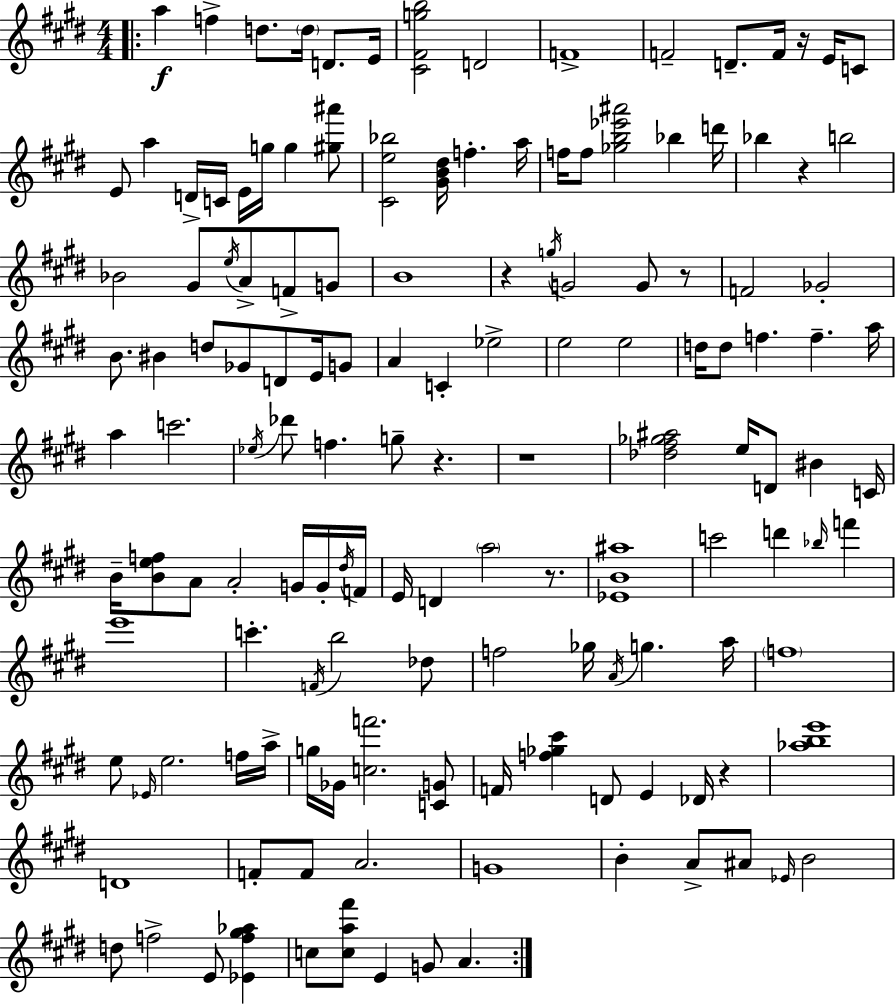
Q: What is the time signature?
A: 4/4